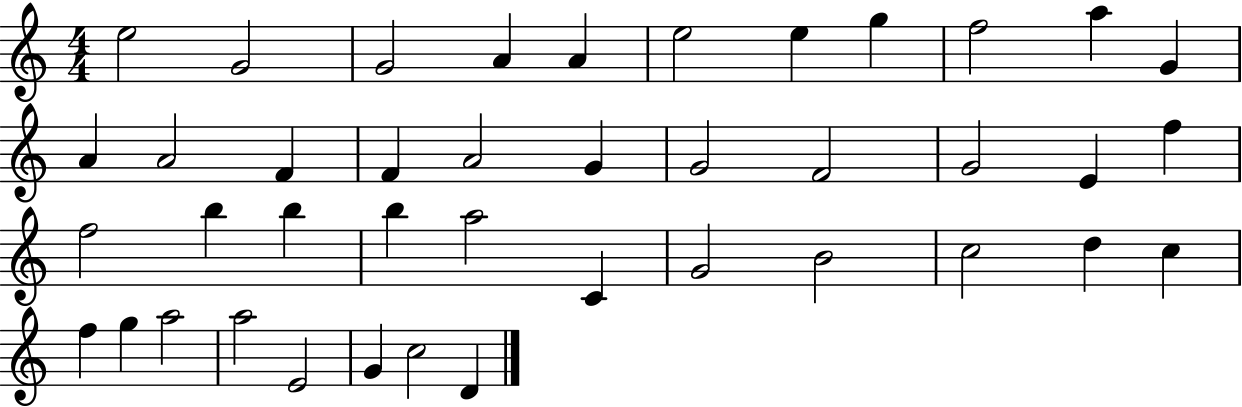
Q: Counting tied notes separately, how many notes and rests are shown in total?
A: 41